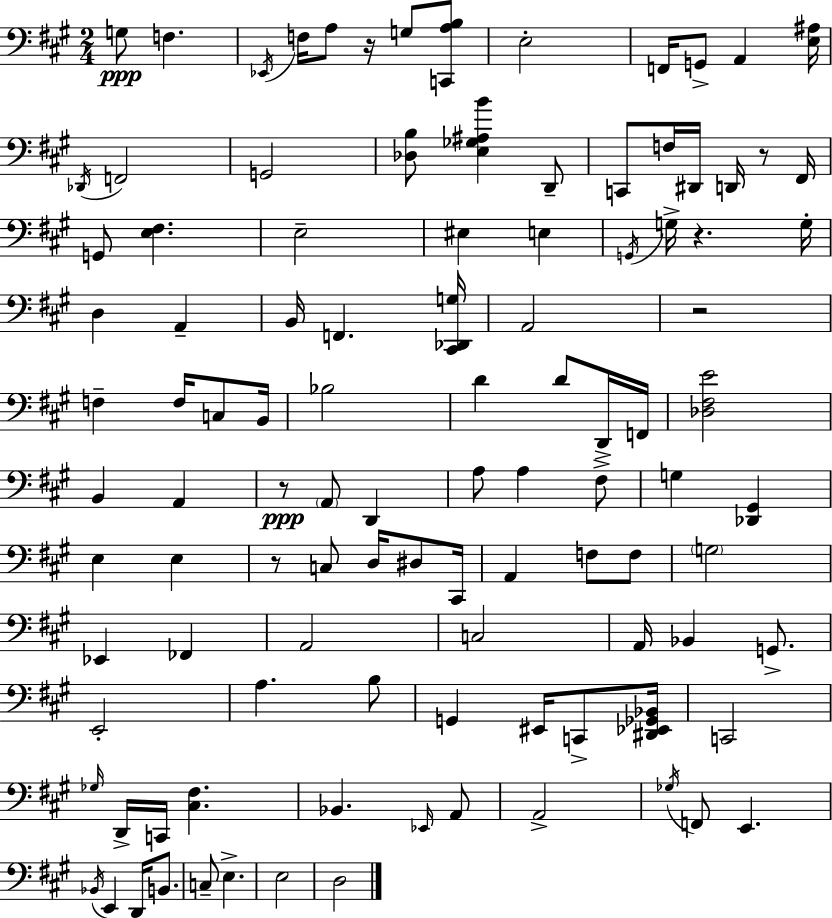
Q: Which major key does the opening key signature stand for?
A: A major